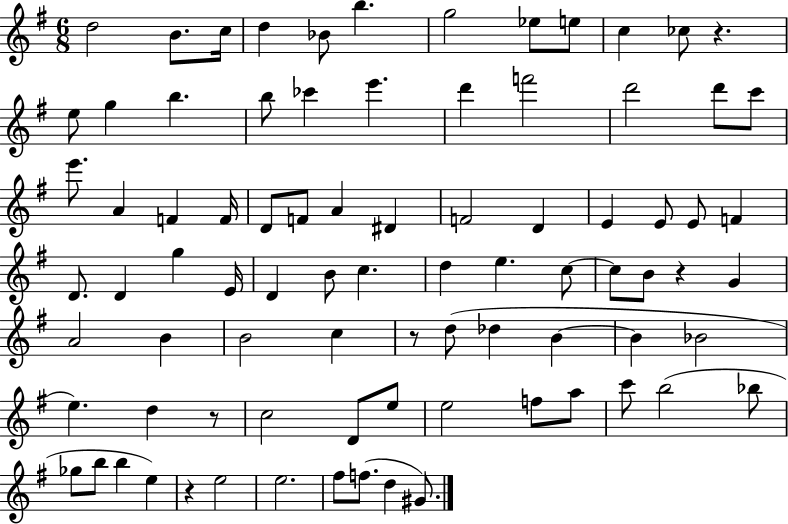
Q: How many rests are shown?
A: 5